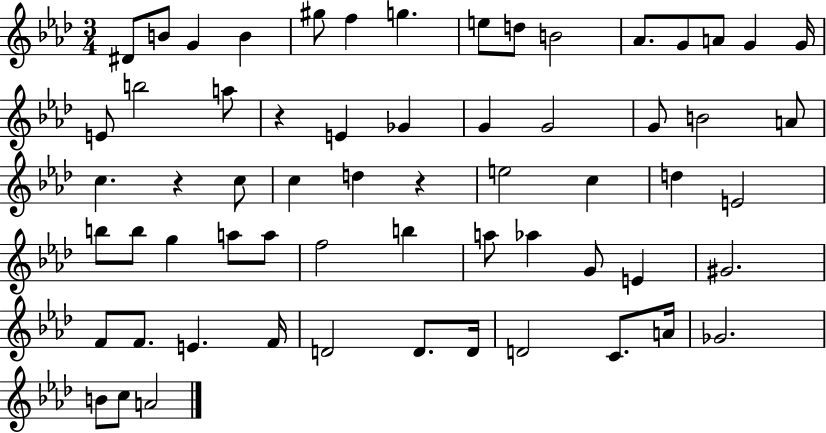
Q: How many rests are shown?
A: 3